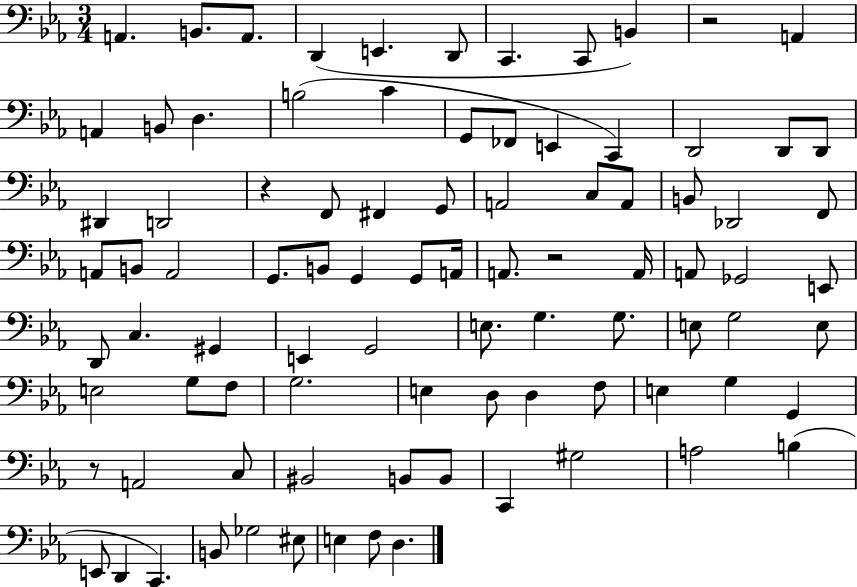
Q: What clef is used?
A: bass